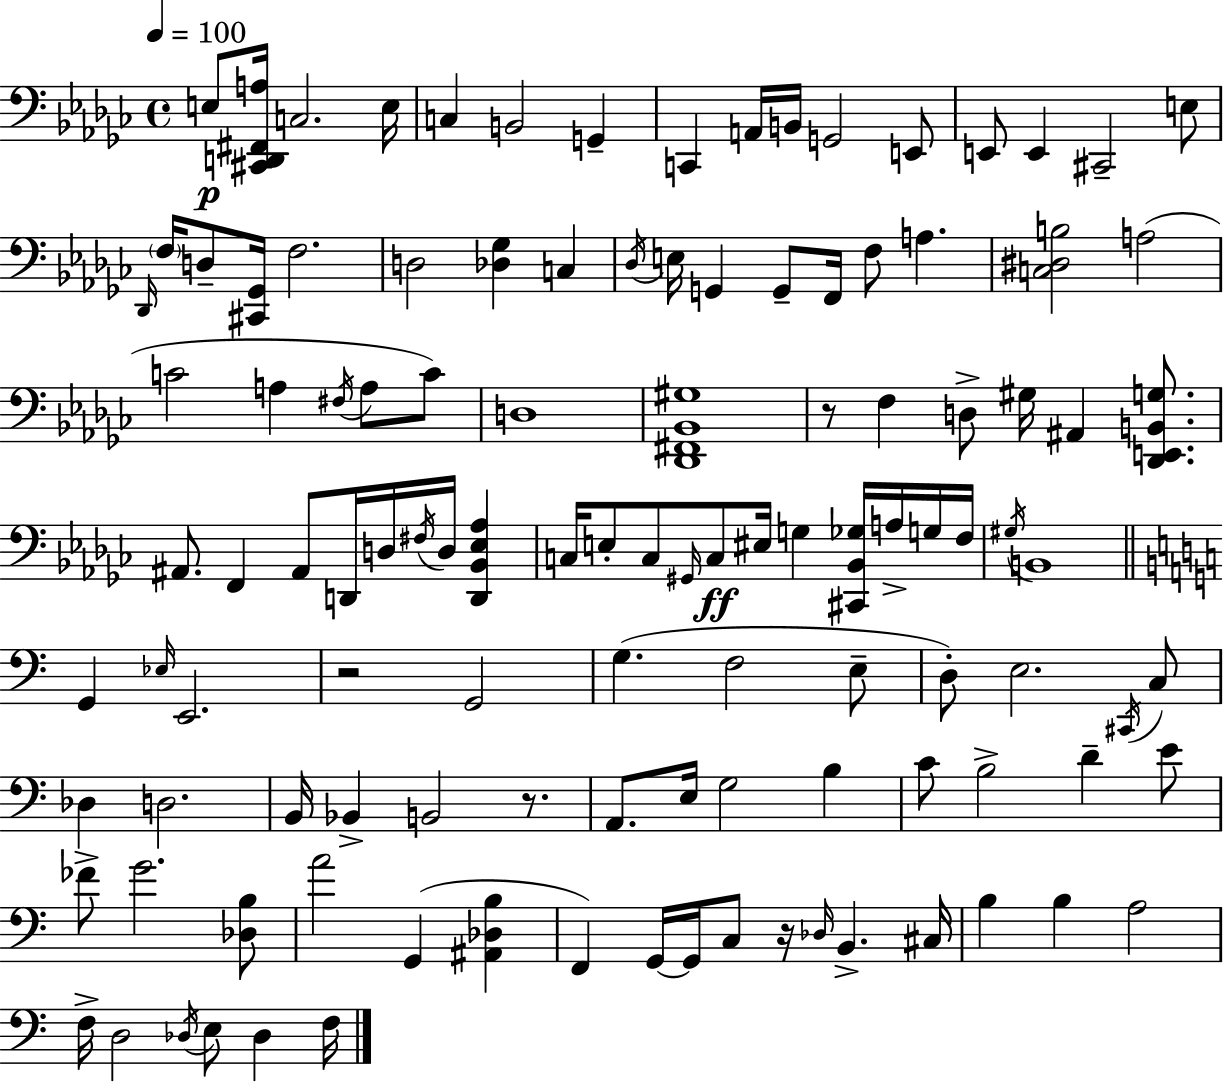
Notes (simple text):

E3/e [C#2,D2,F#2,A3]/s C3/h. E3/s C3/q B2/h G2/q C2/q A2/s B2/s G2/h E2/e E2/e E2/q C#2/h E3/e {Db2/s} F3/s D3/e [C#2,Gb2]/s F3/h. D3/h [Db3,Gb3]/q C3/q {Db3/s} E3/s G2/q G2/e F2/s F3/e A3/q. [C3,D#3,B3]/h A3/h C4/h A3/q {F#3/s} A3/e C4/e D3/w [Db2,F#2,Bb2,G#3]/w R/e F3/q D3/e G#3/s A#2/q [Db2,E2,B2,G3]/e. A#2/e. F2/q A#2/e D2/s D3/s {F#3/s} D3/s [D2,Bb2,Eb3,Ab3]/q C3/s E3/e C3/e {G#2/s} C3/e E#3/s G3/q [C#2,Bb2,Gb3]/s A3/s G3/s F3/s {G#3/s} B2/w G2/q {Eb3/s} E2/h. R/h G2/h G3/q. F3/h E3/e D3/e E3/h. {C#2/s} C3/e Db3/q D3/h. B2/s Bb2/q B2/h R/e. A2/e. E3/s G3/h B3/q C4/e B3/h D4/q E4/e Fb4/e G4/h. [Db3,B3]/e A4/h G2/q [A#2,Db3,B3]/q F2/q G2/s G2/s C3/e R/s {Db3/s} B2/q. C#3/s B3/q B3/q A3/h F3/s D3/h {Db3/s} E3/e Db3/q F3/s